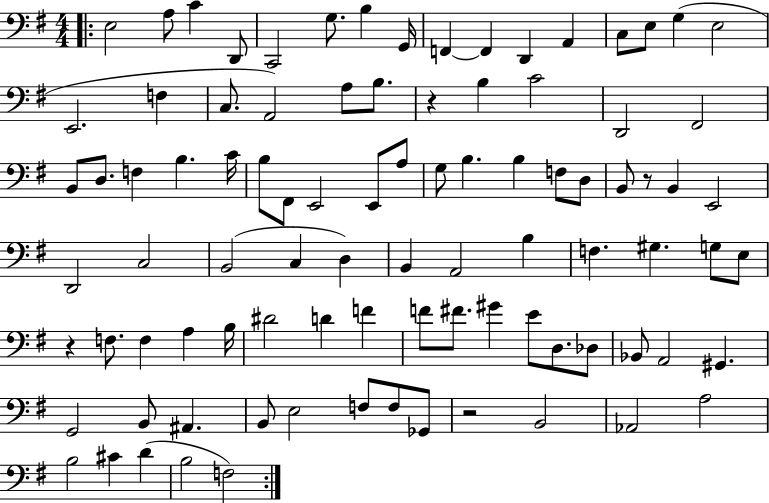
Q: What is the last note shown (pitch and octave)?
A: F3